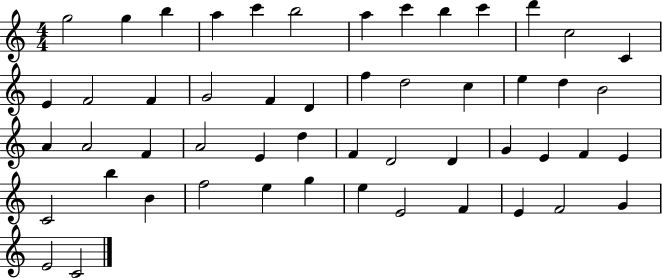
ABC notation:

X:1
T:
M:4/4
L:1/8
K:C
g4 g2 b2 | a2 c'2 b4 | a2 c'2 b2 c'2 | d'2 c4 C2 |
E2 F4 F2 | G4 F2 D2 | f2 d4 c2 | e2 d2 B4 |
A2 A4 F2 | A4 E2 d2 | F2 D4 D2 | G2 E2 F2 E2 |
C4 b2 B2 | f4 e2 g2 | e2 E4 F2 | E2 F4 G2 |
E4 C4 |]